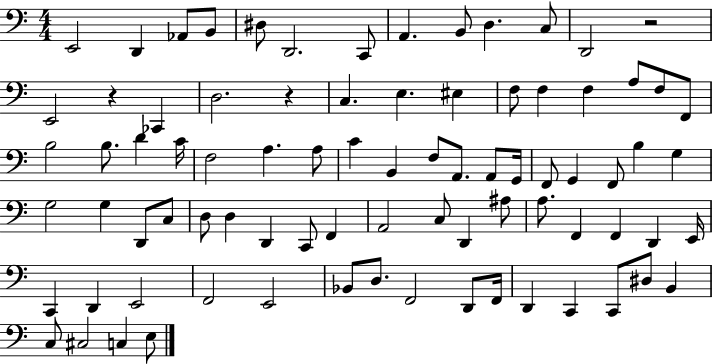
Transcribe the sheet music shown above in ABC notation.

X:1
T:
M:4/4
L:1/8
K:C clef=bass
E,,4 D,,2 _A,, B,, | ^D, =D,,6 C,, | A,,3 B,, D,3 C, | D,,4 z4 |
E,,4 z2 _C,,2 | D,6 z2 | C,3 E,3 ^E,2 | F, F,2 F,2 A, F, F,, |
B,4 B,3/2 D2 C/2 | F,4 A,3 A, | C2 B,,2 F, A,,3/2 A,, G,,/2 | F,, G,,2 F,, B,2 G,2 |
G,4 G,2 D,, C, | D, D,2 D,,2 C,, F,,2 | A,,4 C, D,,2 ^A, | A,3/2 F,,2 F,,2 D,,2 E,,/2 |
C,,2 D,,2 E,,4 | F,,4 E,,4 | _B,, D,3/2 F,,4 D,, F,,/2 | D,,2 C,,2 C,, ^D, B,,2 |
C, ^C,4 =C,2 E, |]